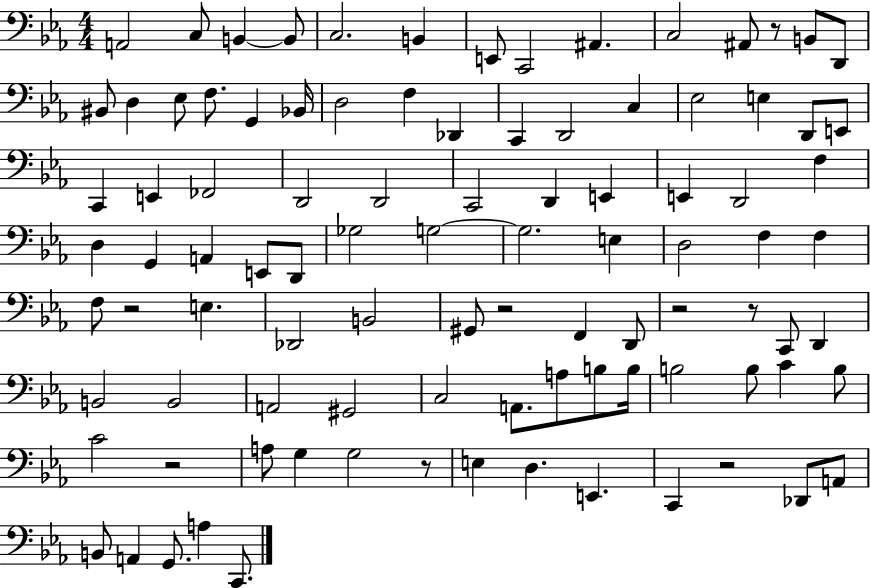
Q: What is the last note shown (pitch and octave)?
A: C2